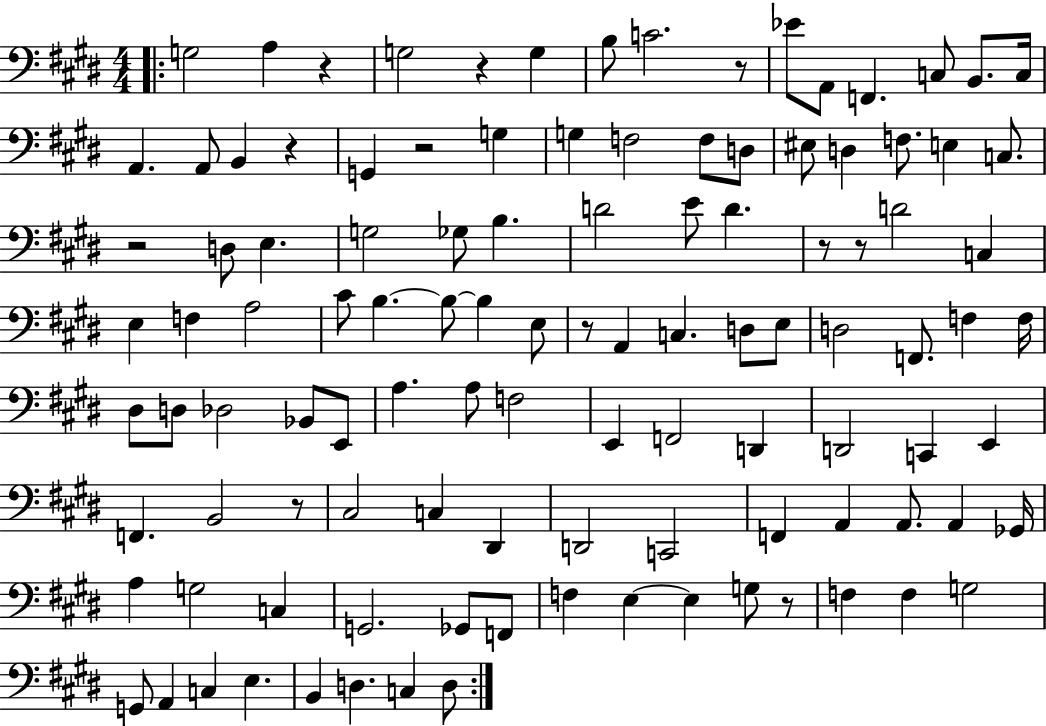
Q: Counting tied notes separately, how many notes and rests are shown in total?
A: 110